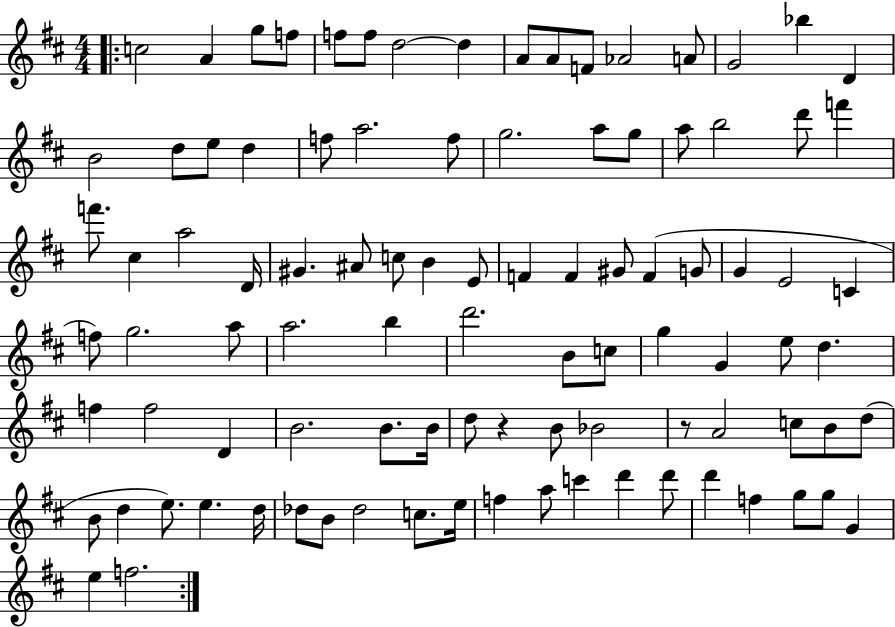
{
  \clef treble
  \numericTimeSignature
  \time 4/4
  \key d \major
  \repeat volta 2 { \bar ".|:" c''2 a'4 g''8 f''8 | f''8 f''8 d''2~ d''4 | a'8 a'8 f'8 aes'2 a'8 | g'2 bes''4 d'4 | \break b'2 d''8 e''8 d''4 | f''8 a''2. f''8 | g''2. a''8 g''8 | a''8 b''2 d'''8 f'''4 | \break f'''8. cis''4 a''2 d'16 | gis'4. ais'8 c''8 b'4 e'8 | f'4 f'4 gis'8 f'4( g'8 | g'4 e'2 c'4 | \break f''8) g''2. a''8 | a''2. b''4 | d'''2. b'8 c''8 | g''4 g'4 e''8 d''4. | \break f''4 f''2 d'4 | b'2. b'8. b'16 | d''8 r4 b'8 bes'2 | r8 a'2 c''8 b'8 d''8( | \break b'8 d''4 e''8.) e''4. d''16 | des''8 b'8 des''2 c''8. e''16 | f''4 a''8 c'''4 d'''4 d'''8 | d'''4 f''4 g''8 g''8 g'4 | \break e''4 f''2. | }
}